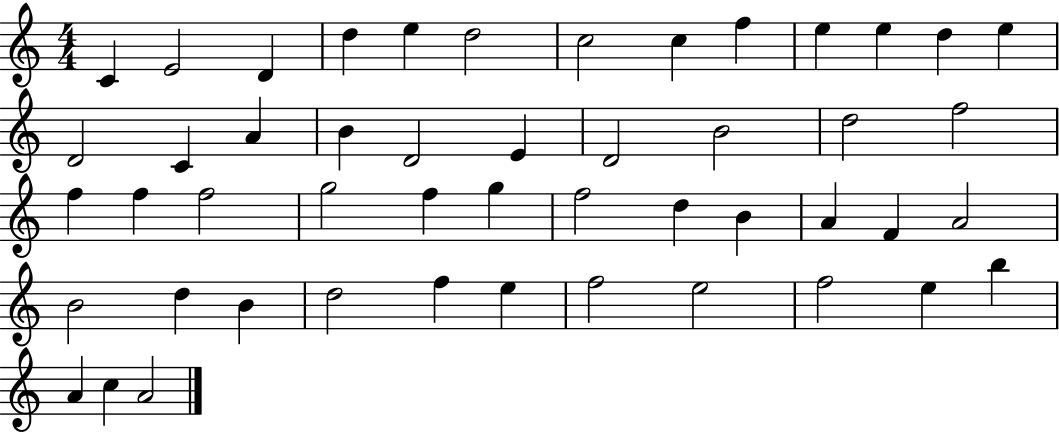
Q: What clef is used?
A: treble